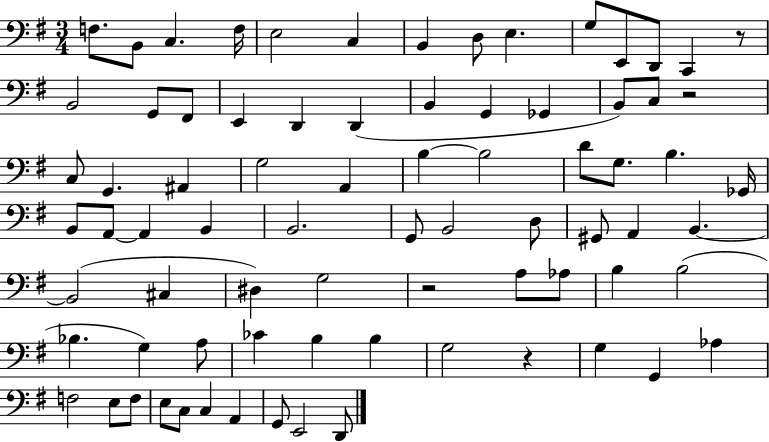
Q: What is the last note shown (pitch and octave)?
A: D2